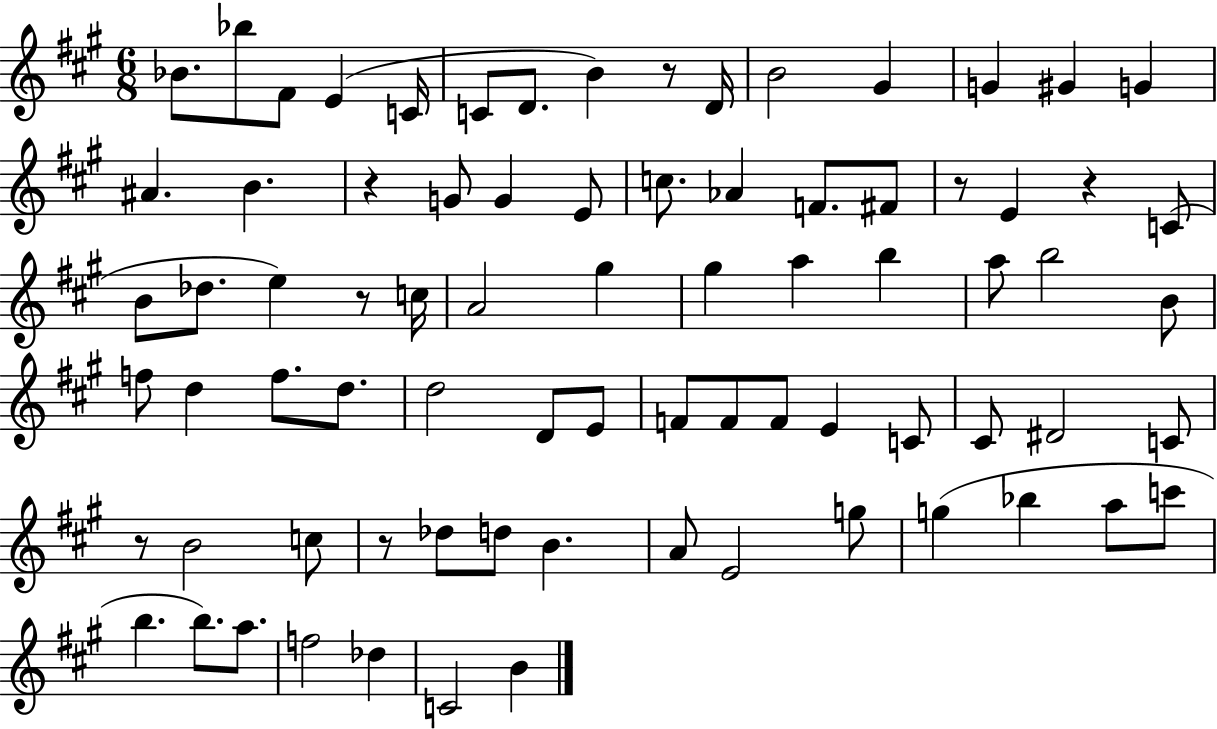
Bb4/e. Bb5/e F#4/e E4/q C4/s C4/e D4/e. B4/q R/e D4/s B4/h G#4/q G4/q G#4/q G4/q A#4/q. B4/q. R/q G4/e G4/q E4/e C5/e. Ab4/q F4/e. F#4/e R/e E4/q R/q C4/e B4/e Db5/e. E5/q R/e C5/s A4/h G#5/q G#5/q A5/q B5/q A5/e B5/h B4/e F5/e D5/q F5/e. D5/e. D5/h D4/e E4/e F4/e F4/e F4/e E4/q C4/e C#4/e D#4/h C4/e R/e B4/h C5/e R/e Db5/e D5/e B4/q. A4/e E4/h G5/e G5/q Bb5/q A5/e C6/e B5/q. B5/e. A5/e. F5/h Db5/q C4/h B4/q